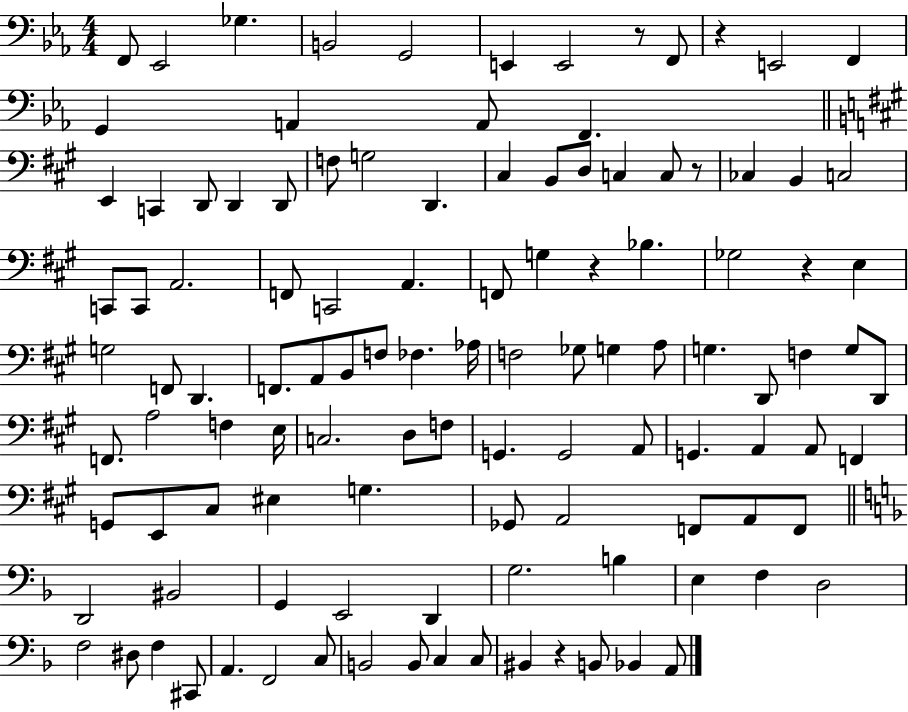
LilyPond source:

{
  \clef bass
  \numericTimeSignature
  \time 4/4
  \key ees \major
  f,8 ees,2 ges4. | b,2 g,2 | e,4 e,2 r8 f,8 | r4 e,2 f,4 | \break g,4 a,4 a,8 f,4. | \bar "||" \break \key a \major e,4 c,4 d,8 d,4 d,8 | f8 g2 d,4. | cis4 b,8 d8 c4 c8 r8 | ces4 b,4 c2 | \break c,8 c,8 a,2. | f,8 c,2 a,4. | f,8 g4 r4 bes4. | ges2 r4 e4 | \break g2 f,8 d,4. | f,8. a,8 b,8 f8 fes4. aes16 | f2 ges8 g4 a8 | g4. d,8 f4 g8 d,8 | \break f,8. a2 f4 e16 | c2. d8 f8 | g,4. g,2 a,8 | g,4. a,4 a,8 f,4 | \break g,8 e,8 cis8 eis4 g4. | ges,8 a,2 f,8 a,8 f,8 | \bar "||" \break \key f \major d,2 bis,2 | g,4 e,2 d,4 | g2. b4 | e4 f4 d2 | \break f2 dis8 f4 cis,8 | a,4. f,2 c8 | b,2 b,8 c4 c8 | bis,4 r4 b,8 bes,4 a,8 | \break \bar "|."
}